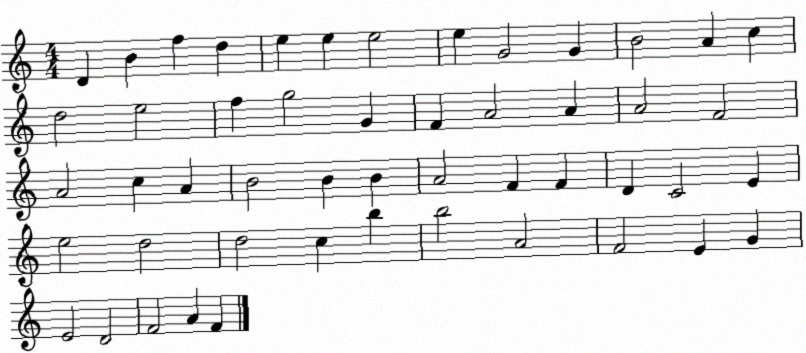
X:1
T:
M:4/4
L:1/8
K:C
D2 B2 f2 d2 | e2 e2 e4 | e2 G4 G2 | B4 A2 c2 |
d4 e4 | f2 g4 G2 | F2 A4 A2 | A4 F4 |
A4 c2 A2 | B4 B2 B2 | A4 F2 F2 | D2 C4 E2 |
e4 d4 | d4 c2 b2 | b4 A4 | F4 E2 G2 |
E4 D4 | F4 A2 F2 |]